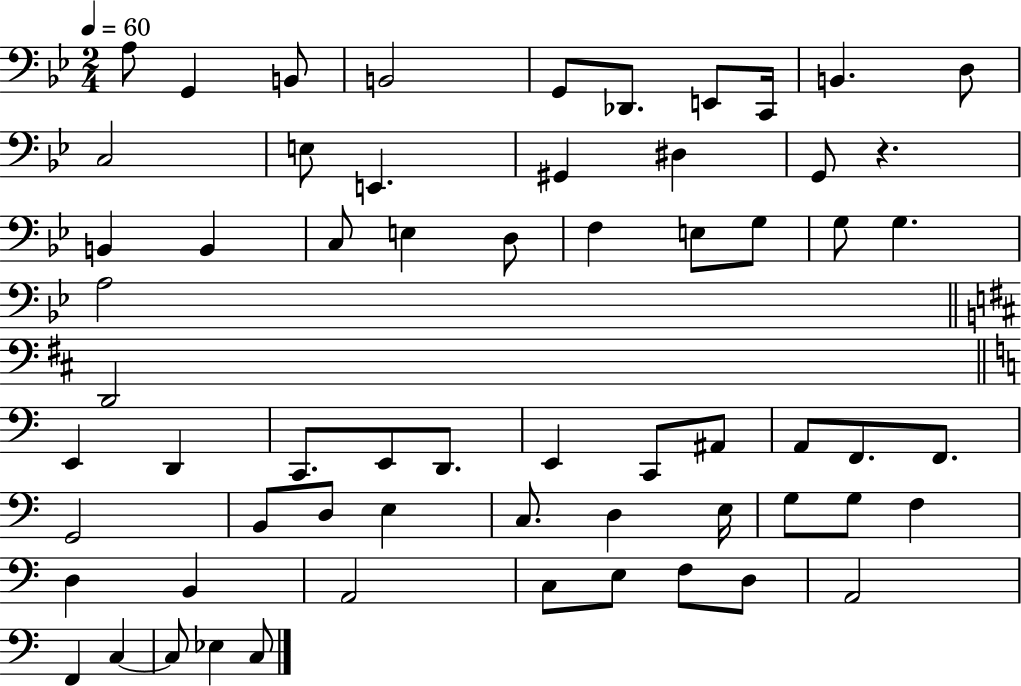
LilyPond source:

{
  \clef bass
  \numericTimeSignature
  \time 2/4
  \key bes \major
  \tempo 4 = 60
  a8 g,4 b,8 | b,2 | g,8 des,8. e,8 c,16 | b,4. d8 | \break c2 | e8 e,4. | gis,4 dis4 | g,8 r4. | \break b,4 b,4 | c8 e4 d8 | f4 e8 g8 | g8 g4. | \break a2 | \bar "||" \break \key d \major d,2 | \bar "||" \break \key c \major e,4 d,4 | c,8. e,8 d,8. | e,4 c,8 ais,8 | a,8 f,8. f,8. | \break g,2 | b,8 d8 e4 | c8. d4 e16 | g8 g8 f4 | \break d4 b,4 | a,2 | c8 e8 f8 d8 | a,2 | \break f,4 c4~ | c8 ees4 c8 | \bar "|."
}